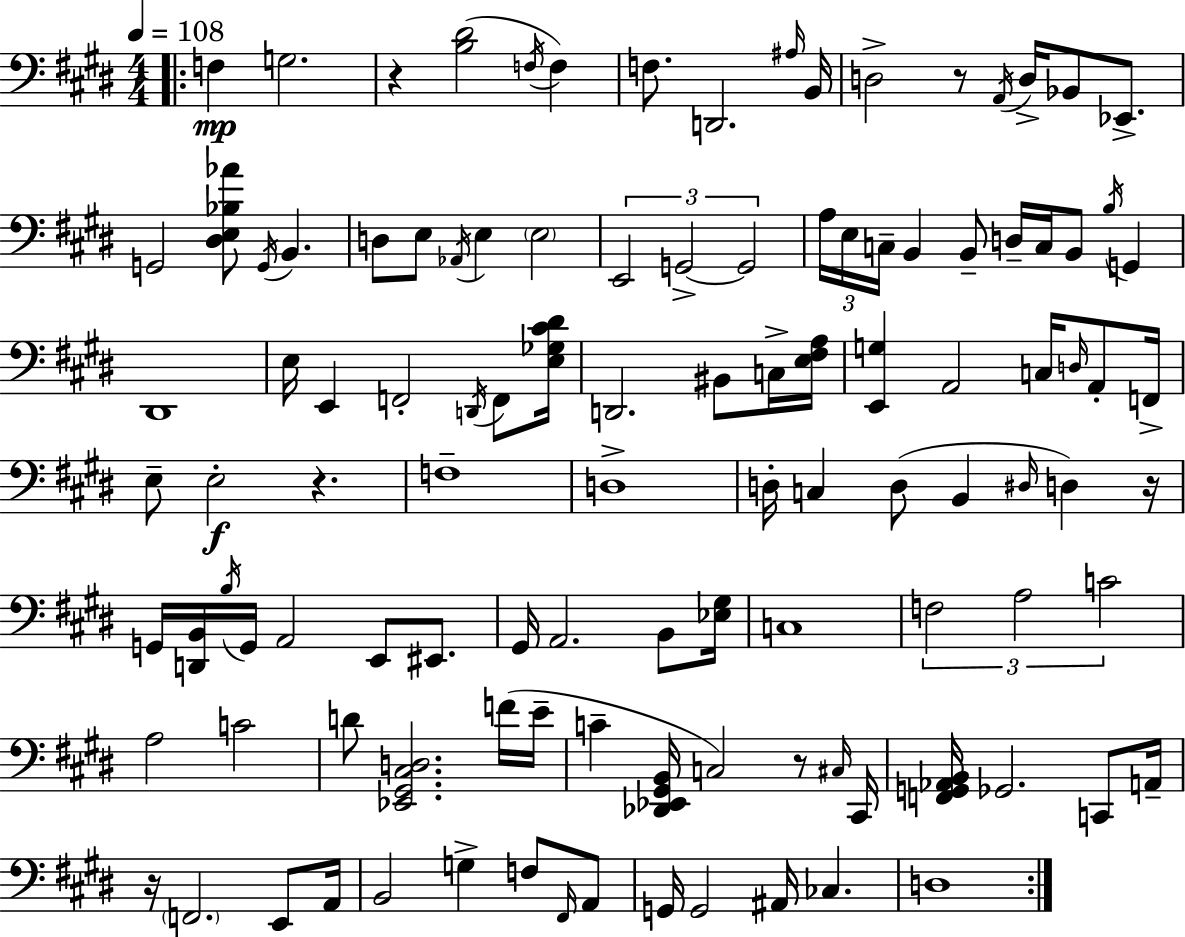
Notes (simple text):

F3/q G3/h. R/q [B3,D#4]/h {F3/s} F3/q F3/e. D2/h. {A#3/s} B2/s D3/h R/e {A2/s} D3/s Bb2/e Eb2/e. G2/h [D#3,E3,Bb3,Ab4]/e {G2/s} B2/q. D3/e E3/e {Ab2/s} E3/q E3/h 3(E2/h G2/h G2/h) 3(A3/s E3/s C3/s) B2/q B2/e D3/s C3/s B2/e {B3/s} G2/q D#2/w E3/s E2/q F2/h {D2/s} F2/e [E3,Gb3,C#4,D#4]/s D2/h. B#2/e C3/s [E3,F#3,A3]/s [E2,G3]/q A2/h C3/s {D3/s} A2/e F2/s E3/e E3/h R/q. F3/w D3/w D3/s C3/q D3/e B2/q {D#3/s} D3/q R/s G2/s [D2,B2]/s {B3/s} G2/s A2/h E2/e E#2/e. G#2/s A2/h. B2/e [Eb3,G#3]/s C3/w 3(F3/h A3/h C4/h) A3/h C4/h D4/e [Eb2,G#2,C#3,D3]/h. F4/s E4/s C4/q [Db2,Eb2,G#2,B2]/s C3/h R/e {C#3/s} C#2/s [F2,G2,Ab2,B2]/s Gb2/h. C2/e A2/s R/s F2/h. E2/e A2/s B2/h G3/q F3/e {F#2/s} A2/e G2/s G2/h A#2/s Cb3/q. D3/w